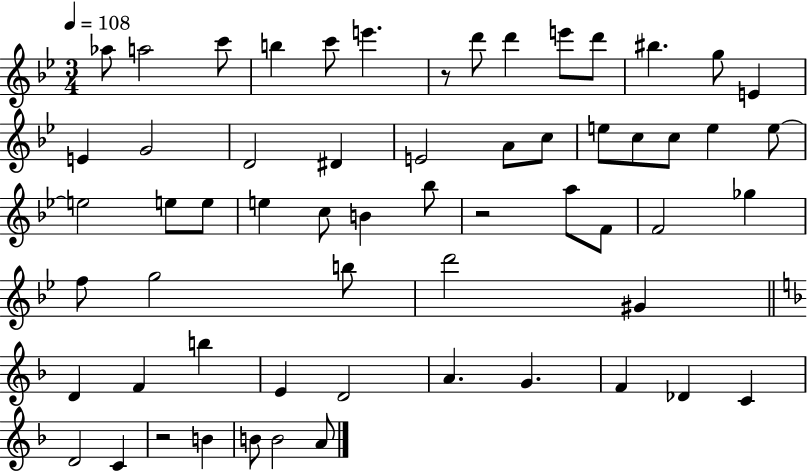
{
  \clef treble
  \numericTimeSignature
  \time 3/4
  \key bes \major
  \tempo 4 = 108
  aes''8 a''2 c'''8 | b''4 c'''8 e'''4. | r8 d'''8 d'''4 e'''8 d'''8 | bis''4. g''8 e'4 | \break e'4 g'2 | d'2 dis'4 | e'2 a'8 c''8 | e''8 c''8 c''8 e''4 e''8~ | \break e''2 e''8 e''8 | e''4 c''8 b'4 bes''8 | r2 a''8 f'8 | f'2 ges''4 | \break f''8 g''2 b''8 | d'''2 gis'4 | \bar "||" \break \key f \major d'4 f'4 b''4 | e'4 d'2 | a'4. g'4. | f'4 des'4 c'4 | \break d'2 c'4 | r2 b'4 | b'8 b'2 a'8 | \bar "|."
}